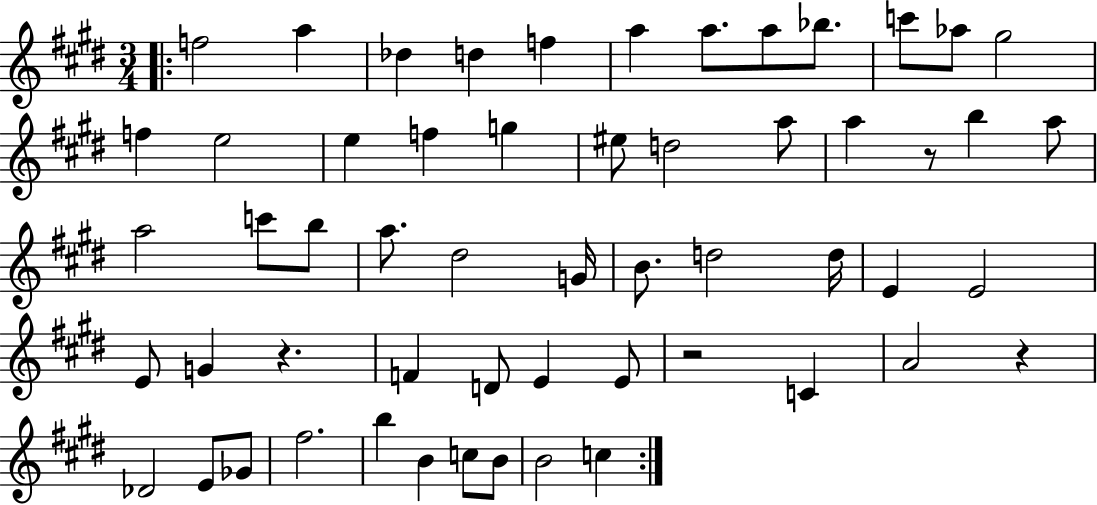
{
  \clef treble
  \numericTimeSignature
  \time 3/4
  \key e \major
  \repeat volta 2 { \bar ".|:" f''2 a''4 | des''4 d''4 f''4 | a''4 a''8. a''8 bes''8. | c'''8 aes''8 gis''2 | \break f''4 e''2 | e''4 f''4 g''4 | eis''8 d''2 a''8 | a''4 r8 b''4 a''8 | \break a''2 c'''8 b''8 | a''8. dis''2 g'16 | b'8. d''2 d''16 | e'4 e'2 | \break e'8 g'4 r4. | f'4 d'8 e'4 e'8 | r2 c'4 | a'2 r4 | \break des'2 e'8 ges'8 | fis''2. | b''4 b'4 c''8 b'8 | b'2 c''4 | \break }
}